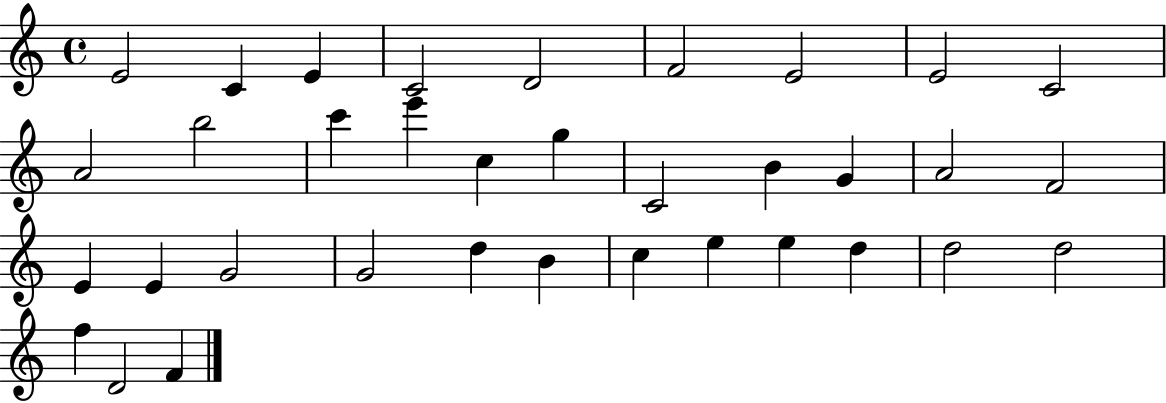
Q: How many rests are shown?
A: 0